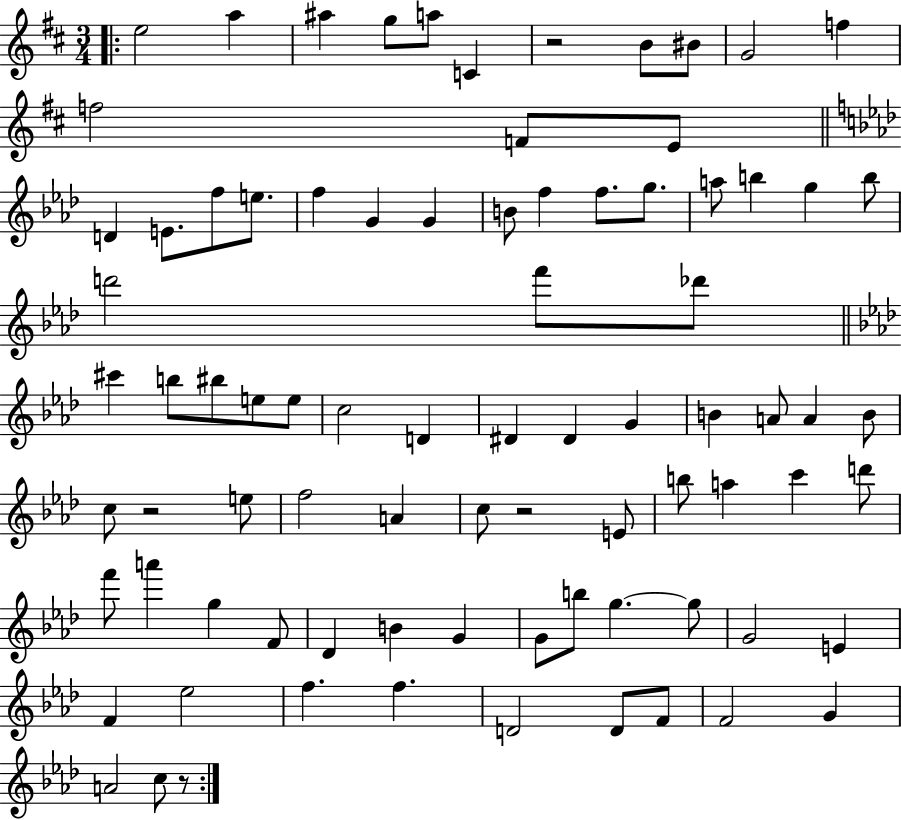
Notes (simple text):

E5/h A5/q A#5/q G5/e A5/e C4/q R/h B4/e B#4/e G4/h F5/q F5/h F4/e E4/e D4/q E4/e. F5/e E5/e. F5/q G4/q G4/q B4/e F5/q F5/e. G5/e. A5/e B5/q G5/q B5/e D6/h F6/e Db6/e C#6/q B5/e B#5/e E5/e E5/e C5/h D4/q D#4/q D#4/q G4/q B4/q A4/e A4/q B4/e C5/e R/h E5/e F5/h A4/q C5/e R/h E4/e B5/e A5/q C6/q D6/e F6/e A6/q G5/q F4/e Db4/q B4/q G4/q G4/e B5/e G5/q. G5/e G4/h E4/q F4/q Eb5/h F5/q. F5/q. D4/h D4/e F4/e F4/h G4/q A4/h C5/e R/e